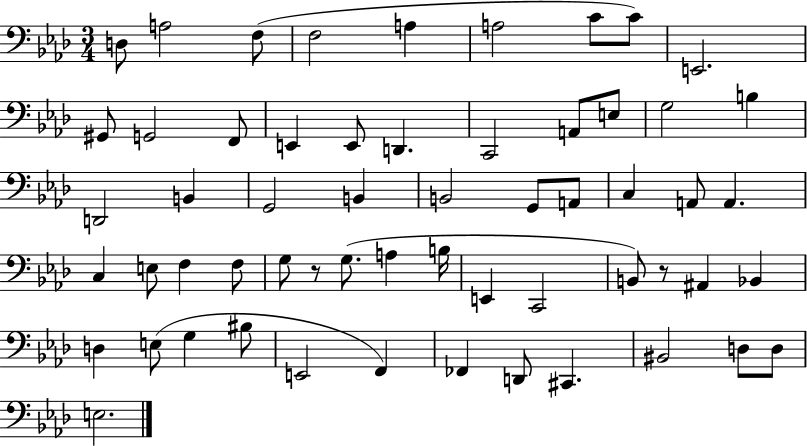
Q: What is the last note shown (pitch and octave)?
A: E3